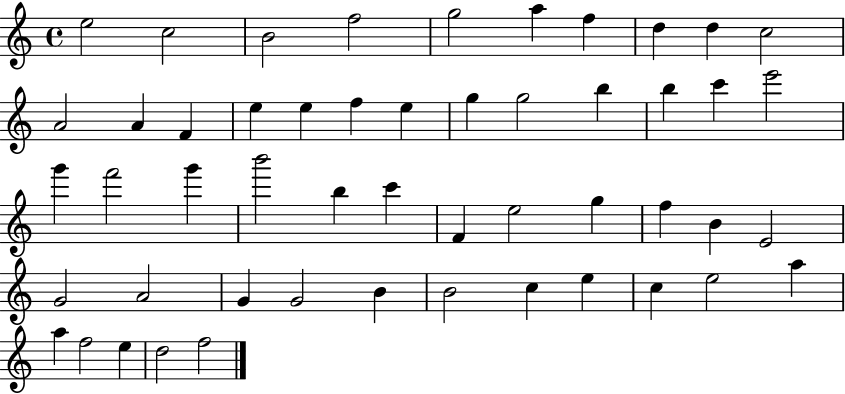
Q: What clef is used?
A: treble